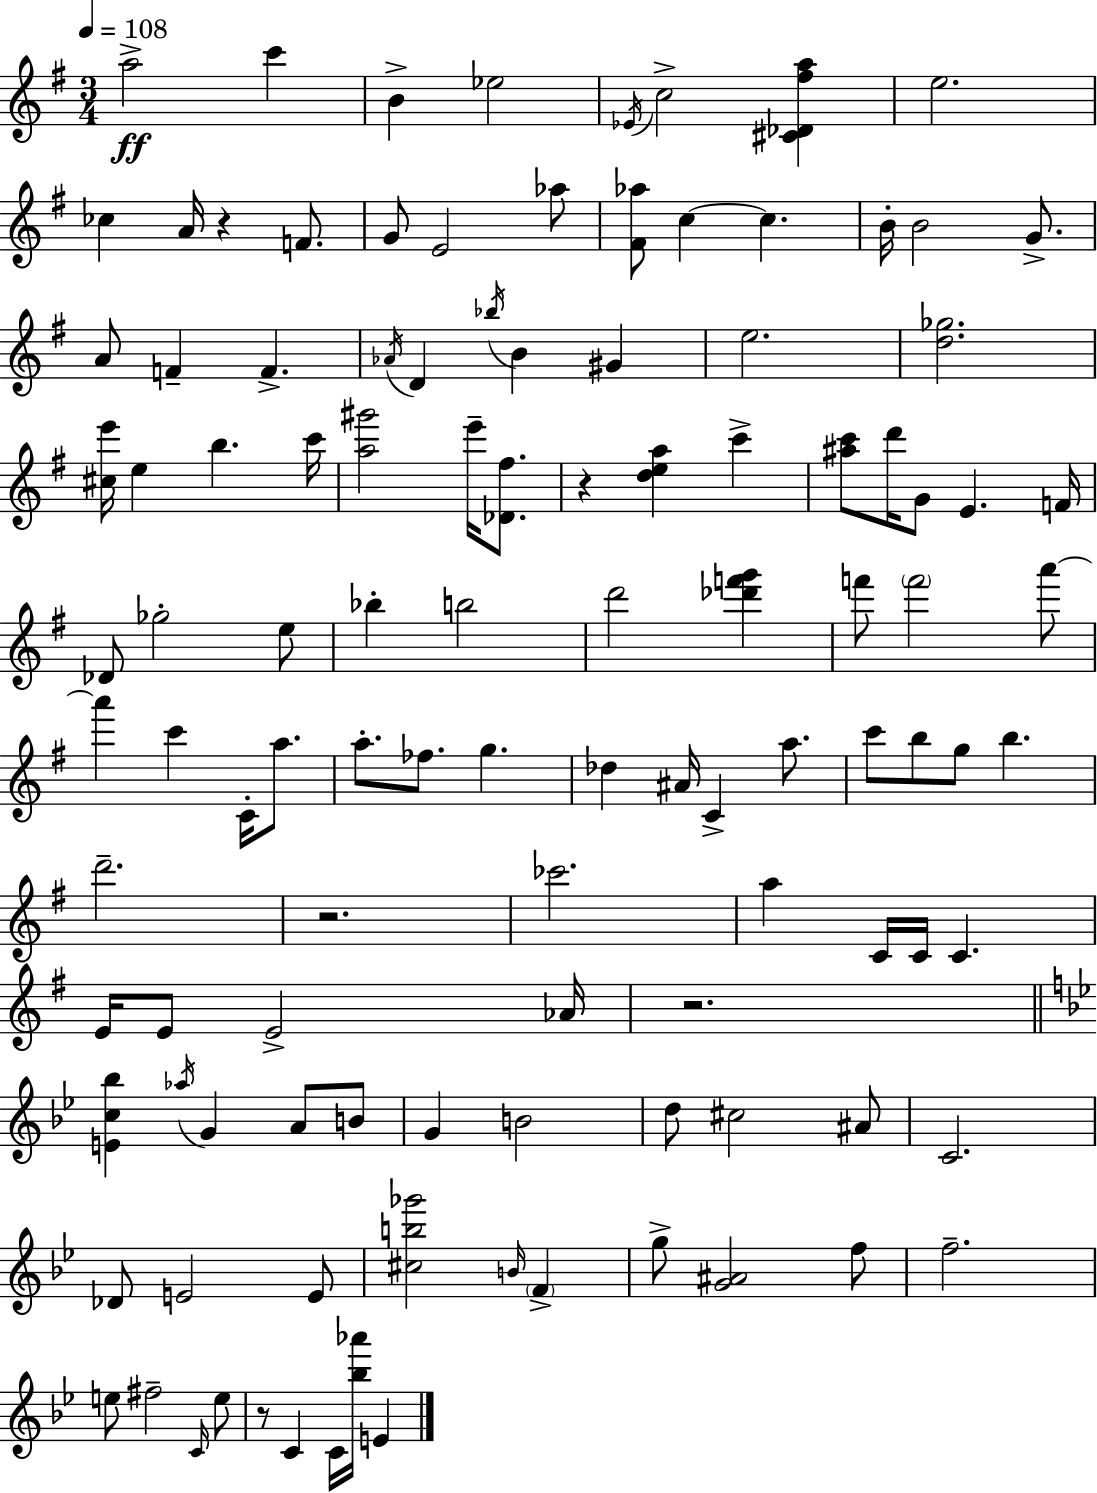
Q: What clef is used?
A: treble